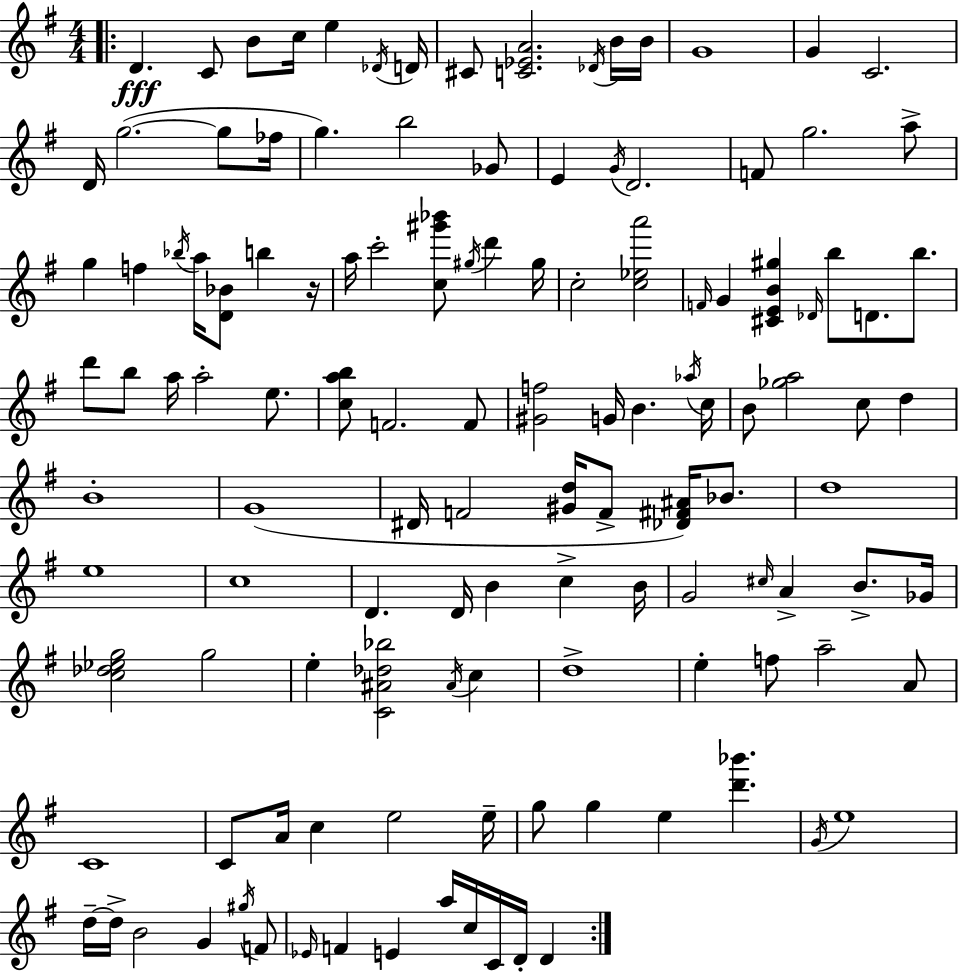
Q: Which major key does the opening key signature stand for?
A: G major